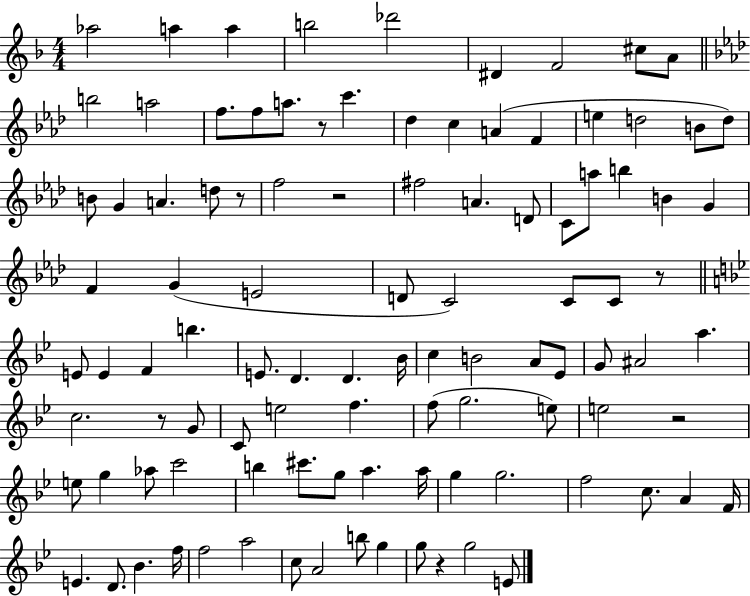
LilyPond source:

{
  \clef treble
  \numericTimeSignature
  \time 4/4
  \key f \major
  aes''2 a''4 a''4 | b''2 des'''2 | dis'4 f'2 cis''8 a'8 | \bar "||" \break \key f \minor b''2 a''2 | f''8. f''8 a''8. r8 c'''4. | des''4 c''4 a'4( f'4 | e''4 d''2 b'8 d''8) | \break b'8 g'4 a'4. d''8 r8 | f''2 r2 | fis''2 a'4. d'8 | c'8 a''8 b''4 b'4 g'4 | \break f'4 g'4( e'2 | d'8 c'2) c'8 c'8 r8 | \bar "||" \break \key g \minor e'8 e'4 f'4 b''4. | e'8. d'4. d'4. bes'16 | c''4 b'2 a'8 ees'8 | g'8 ais'2 a''4. | \break c''2. r8 g'8 | c'8 e''2 f''4. | f''8( g''2. e''8) | e''2 r2 | \break e''8 g''4 aes''8 c'''2 | b''4 cis'''8. g''8 a''4. a''16 | g''4 g''2. | f''2 c''8. a'4 f'16 | \break e'4. d'8. bes'4. f''16 | f''2 a''2 | c''8 a'2 b''8 g''4 | g''8 r4 g''2 e'8 | \break \bar "|."
}